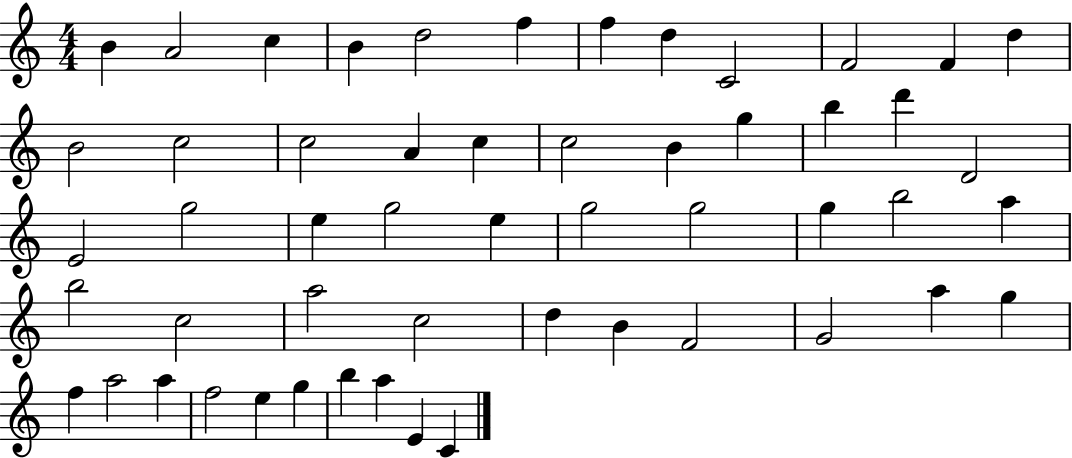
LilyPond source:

{
  \clef treble
  \numericTimeSignature
  \time 4/4
  \key c \major
  b'4 a'2 c''4 | b'4 d''2 f''4 | f''4 d''4 c'2 | f'2 f'4 d''4 | \break b'2 c''2 | c''2 a'4 c''4 | c''2 b'4 g''4 | b''4 d'''4 d'2 | \break e'2 g''2 | e''4 g''2 e''4 | g''2 g''2 | g''4 b''2 a''4 | \break b''2 c''2 | a''2 c''2 | d''4 b'4 f'2 | g'2 a''4 g''4 | \break f''4 a''2 a''4 | f''2 e''4 g''4 | b''4 a''4 e'4 c'4 | \bar "|."
}